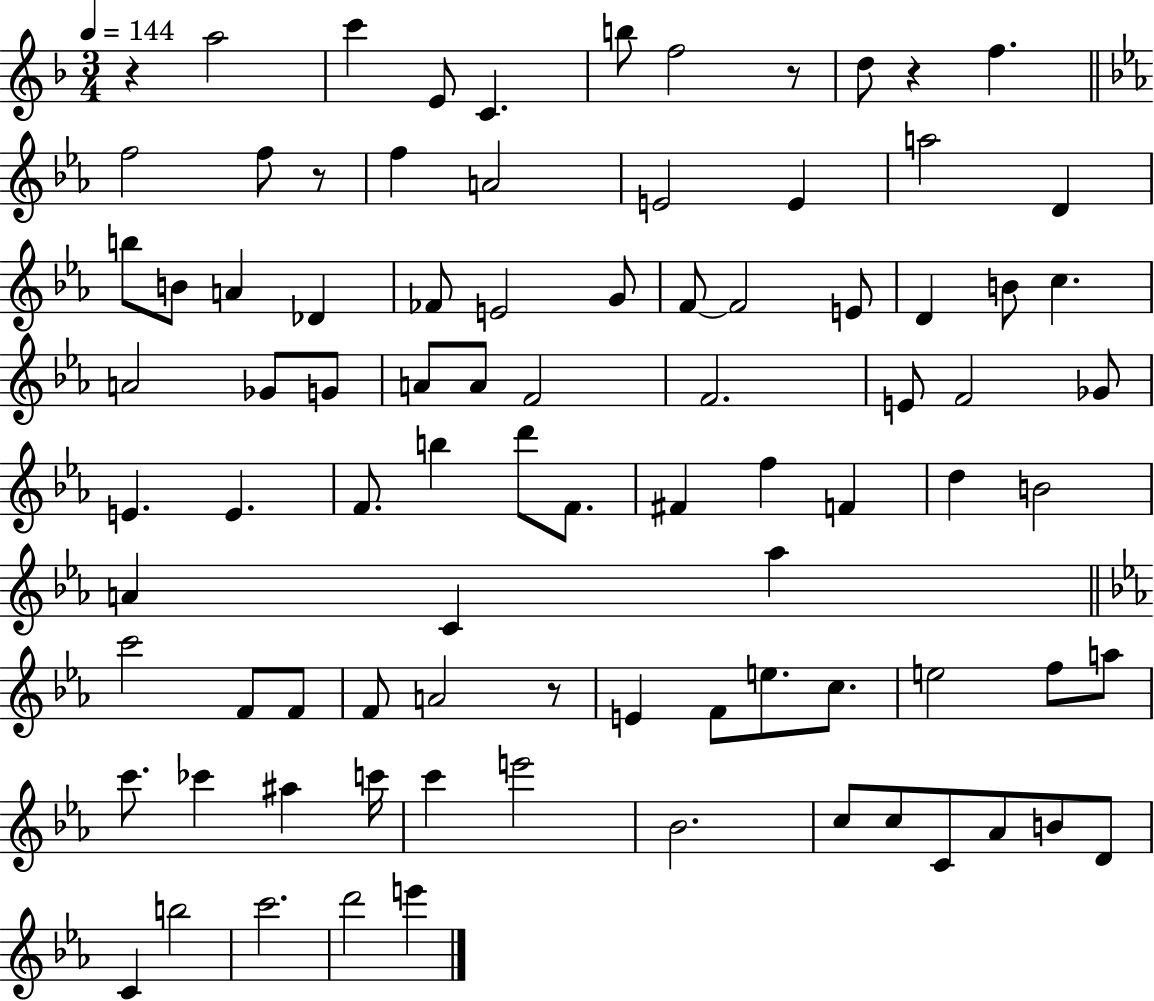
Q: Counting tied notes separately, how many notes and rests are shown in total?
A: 88